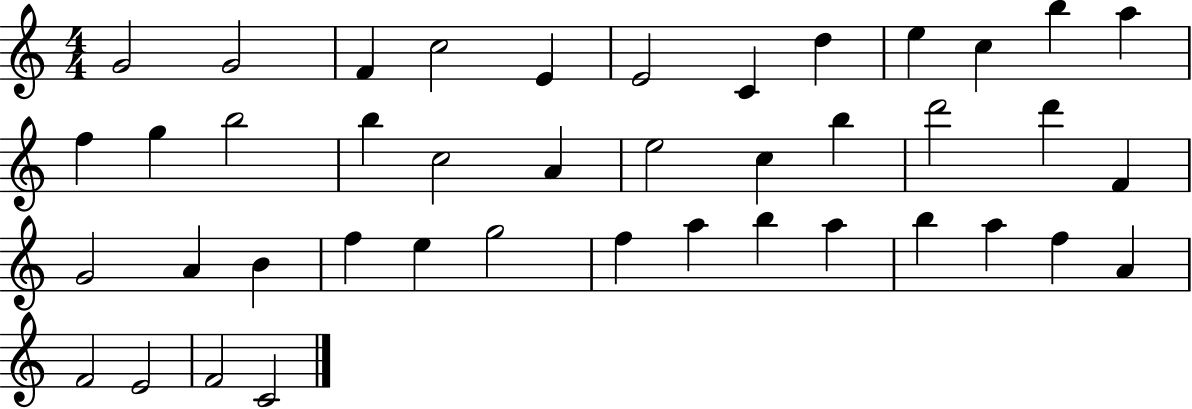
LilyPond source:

{
  \clef treble
  \numericTimeSignature
  \time 4/4
  \key c \major
  g'2 g'2 | f'4 c''2 e'4 | e'2 c'4 d''4 | e''4 c''4 b''4 a''4 | \break f''4 g''4 b''2 | b''4 c''2 a'4 | e''2 c''4 b''4 | d'''2 d'''4 f'4 | \break g'2 a'4 b'4 | f''4 e''4 g''2 | f''4 a''4 b''4 a''4 | b''4 a''4 f''4 a'4 | \break f'2 e'2 | f'2 c'2 | \bar "|."
}